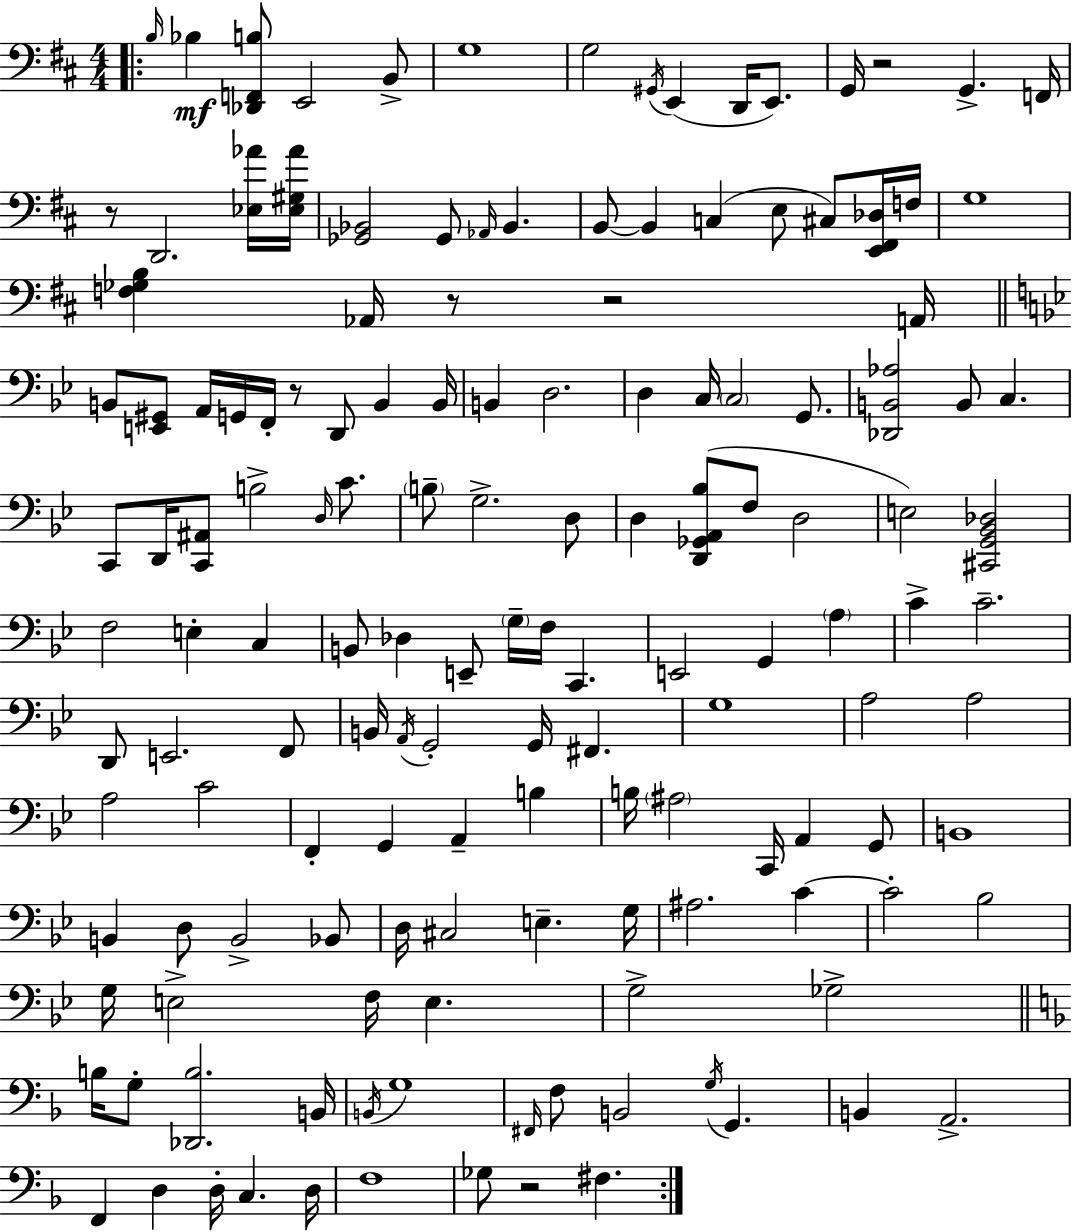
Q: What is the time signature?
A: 4/4